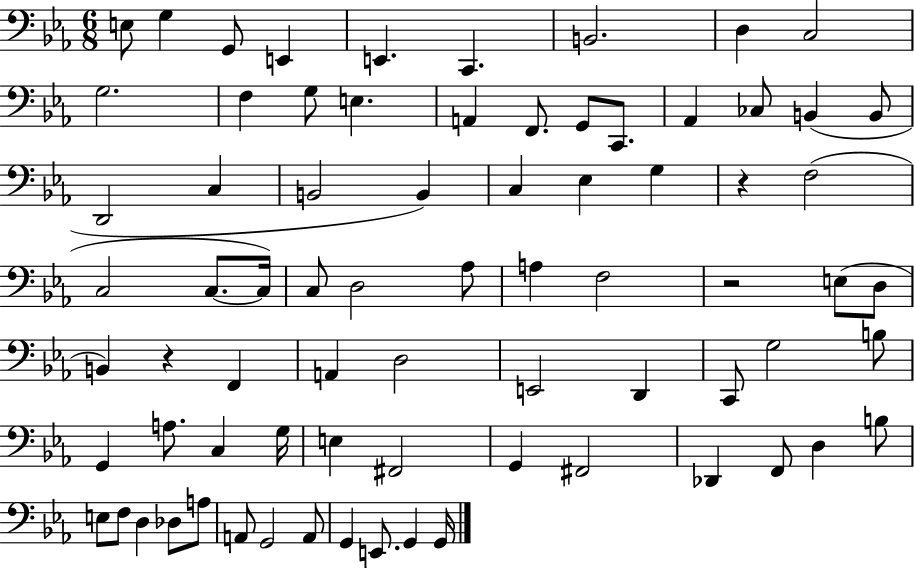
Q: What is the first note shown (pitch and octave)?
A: E3